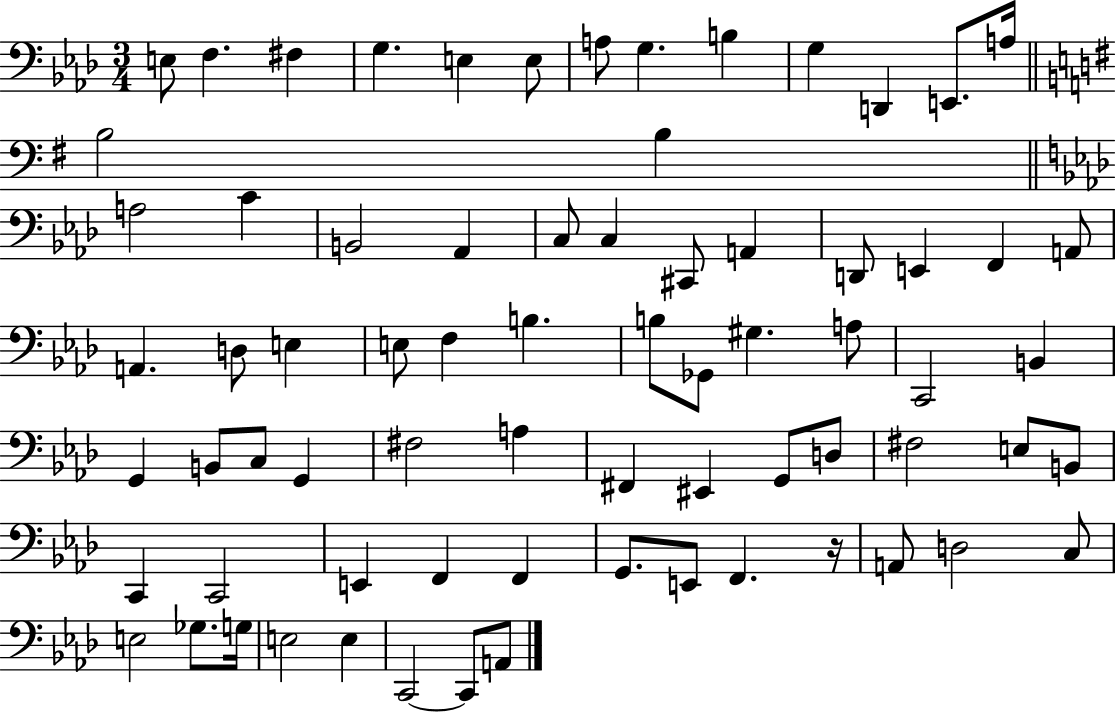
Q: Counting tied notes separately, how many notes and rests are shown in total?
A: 72